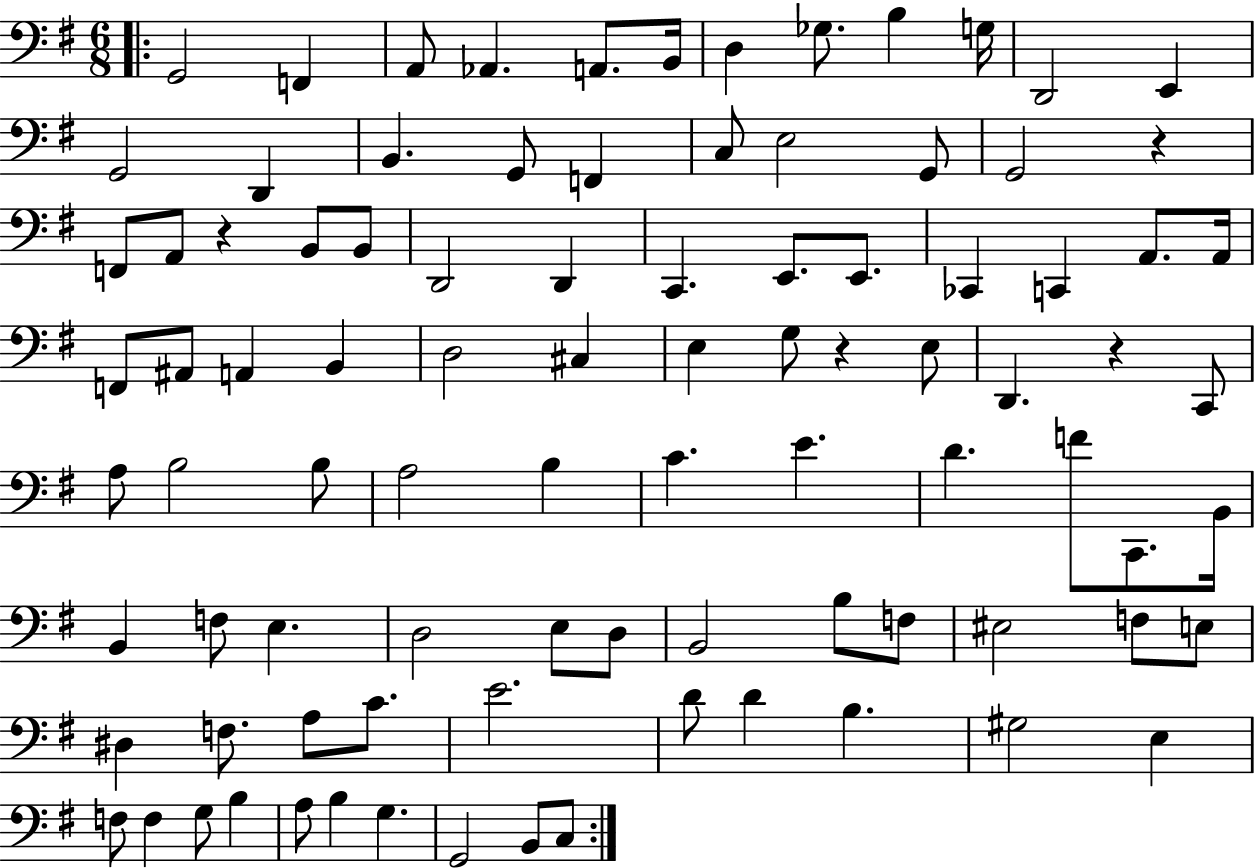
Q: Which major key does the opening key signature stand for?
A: G major